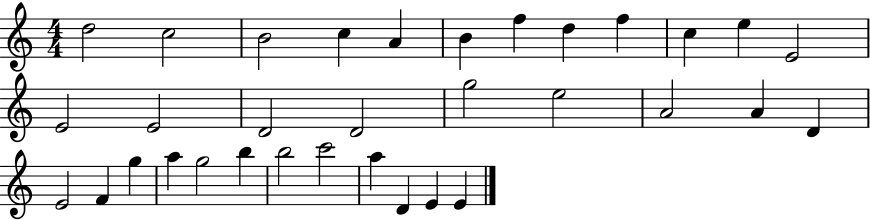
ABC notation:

X:1
T:
M:4/4
L:1/8
K:C
d4 c4 | B4 c2 A2 | B2 f2 d2 f2 | c2 e2 E4 |
E4 E4 | D4 D4 | g4 e4 | A4 A2 D2 |
E4 F2 g2 | a2 g4 b2 | b4 c'4 | a2 D2 E2 E2 |]